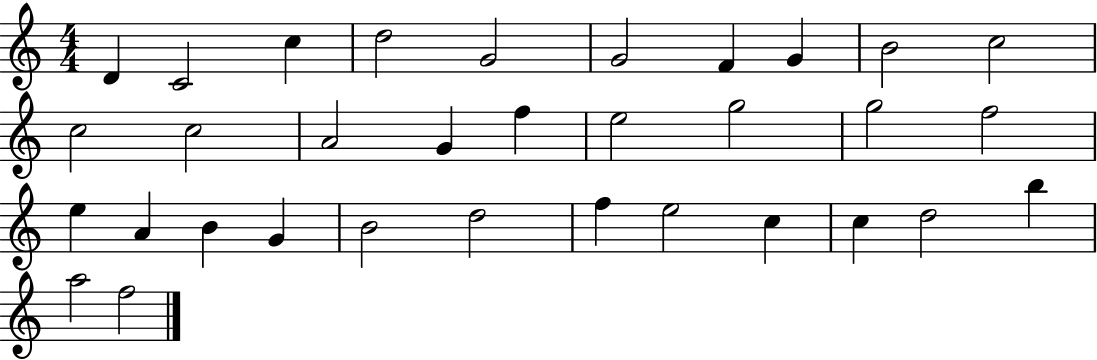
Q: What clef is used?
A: treble